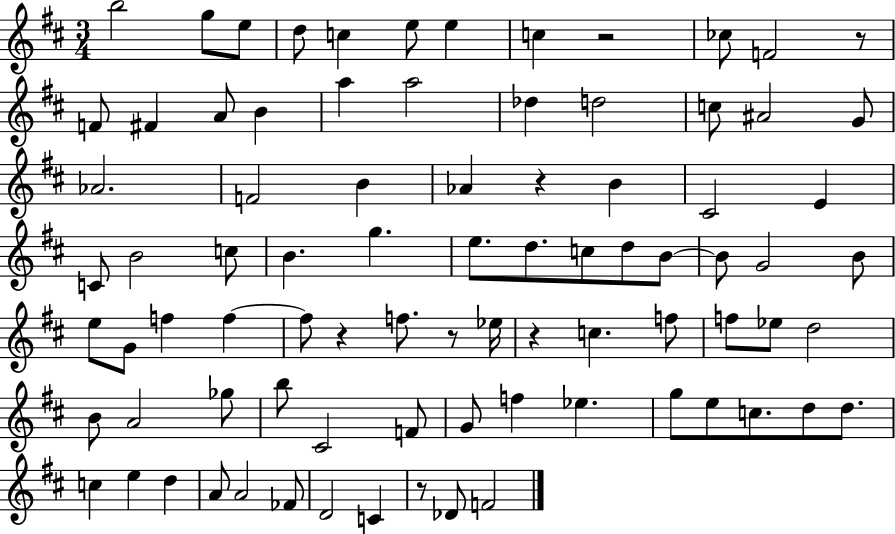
{
  \clef treble
  \numericTimeSignature
  \time 3/4
  \key d \major
  b''2 g''8 e''8 | d''8 c''4 e''8 e''4 | c''4 r2 | ces''8 f'2 r8 | \break f'8 fis'4 a'8 b'4 | a''4 a''2 | des''4 d''2 | c''8 ais'2 g'8 | \break aes'2. | f'2 b'4 | aes'4 r4 b'4 | cis'2 e'4 | \break c'8 b'2 c''8 | b'4. g''4. | e''8. d''8. c''8 d''8 b'8~ | b'8 g'2 b'8 | \break e''8 g'8 f''4 f''4~ | f''8 r4 f''8. r8 ees''16 | r4 c''4. f''8 | f''8 ees''8 d''2 | \break b'8 a'2 ges''8 | b''8 cis'2 f'8 | g'8 f''4 ees''4. | g''8 e''8 c''8. d''8 d''8. | \break c''4 e''4 d''4 | a'8 a'2 fes'8 | d'2 c'4 | r8 des'8 f'2 | \break \bar "|."
}